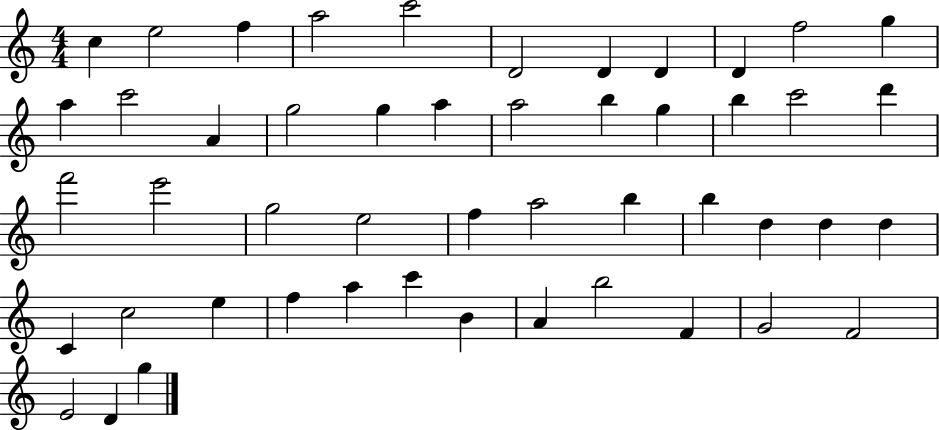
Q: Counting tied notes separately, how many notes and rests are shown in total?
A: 49